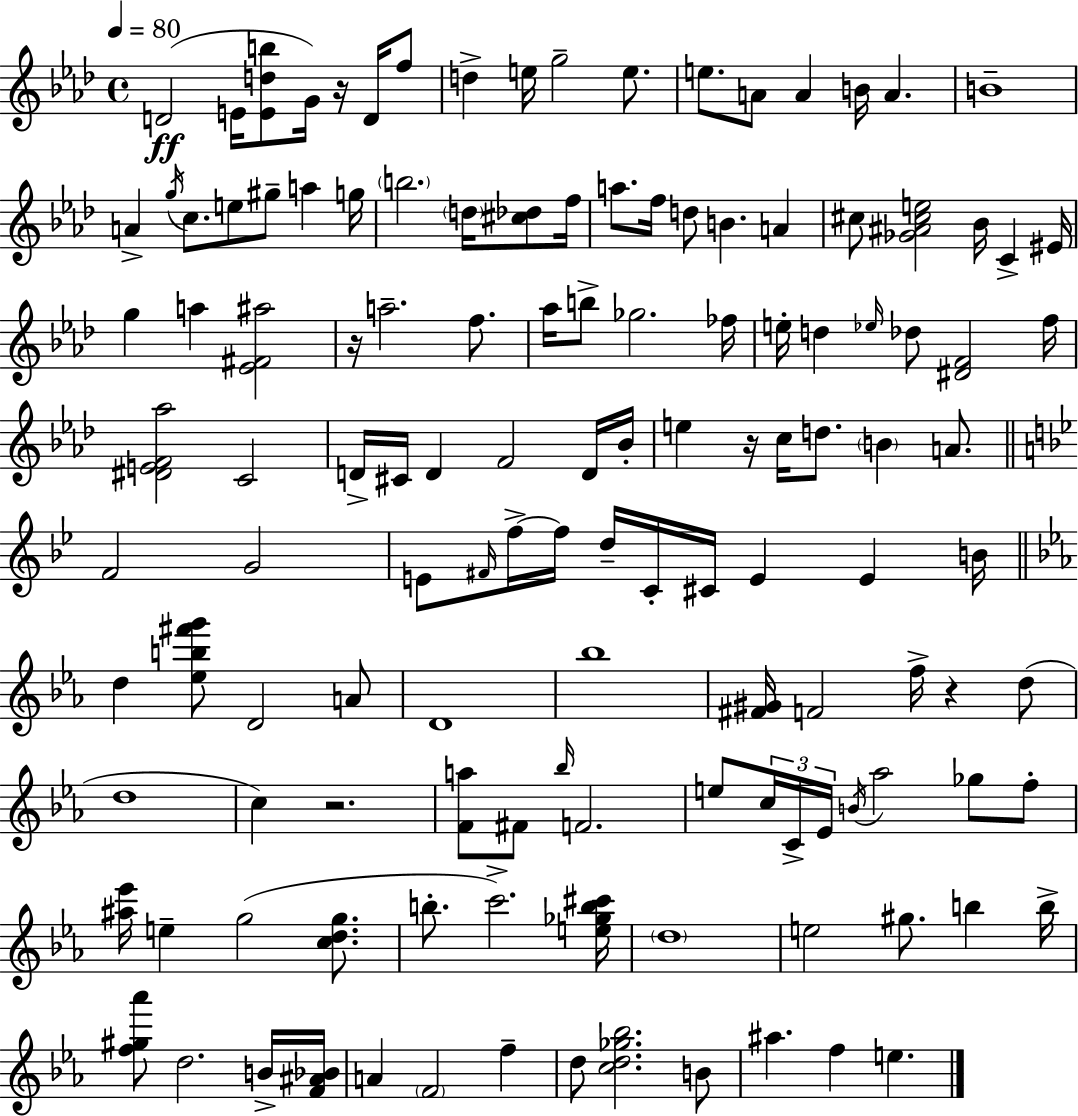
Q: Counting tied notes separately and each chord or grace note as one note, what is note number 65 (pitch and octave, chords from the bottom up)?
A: A4